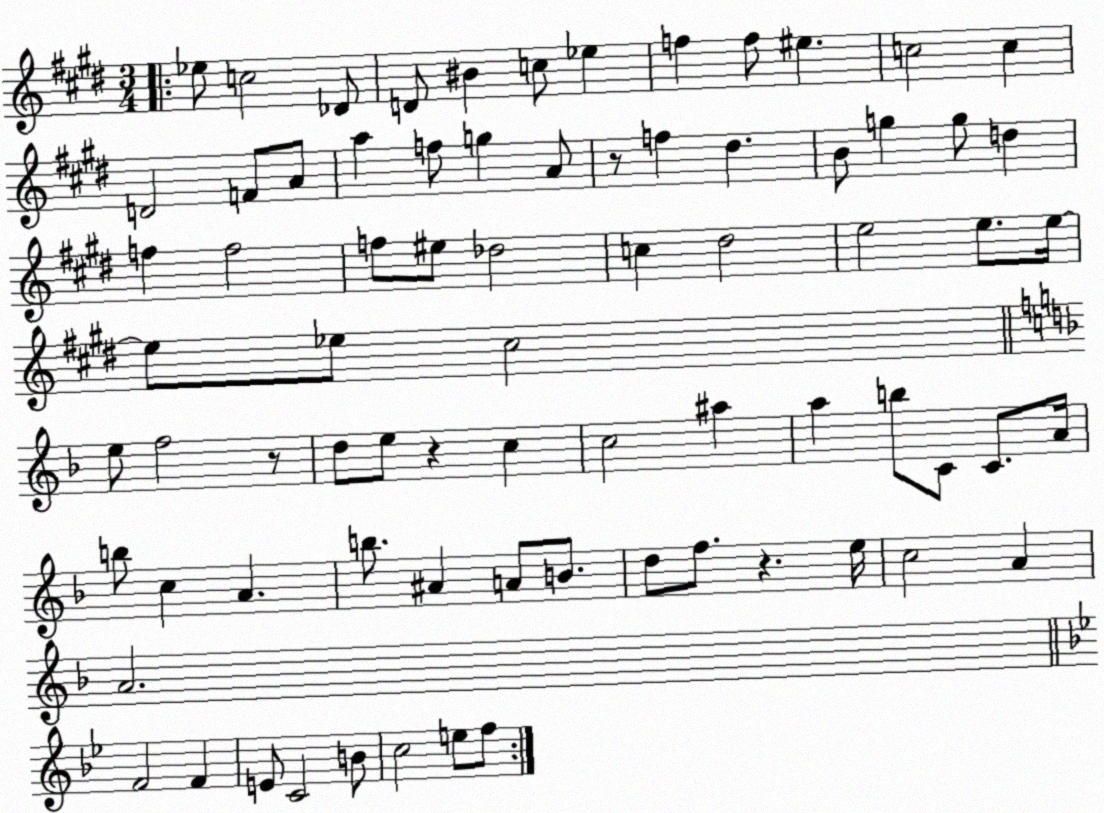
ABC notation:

X:1
T:
M:3/4
L:1/8
K:E
|: _e =c4 _D | =D ^B2 =c _e2 | =f2 =f ^e3 | =c4 =c2 |
=D4 =F A | a2 =f =g2 A | z =f2 d3 | B =g2 =g =d2 |
=f2 =f4 | =f ^e _d4 | =c2 d4 | e4 e3/2 e/2- |
e _e c4 ||
K:F
e f4 z | d e z2 c2 | c4 ^a2 | a2 =b C C3/2 A/2 |
=b c2 A3 | =b3/2 ^A2 =A =B3/2 | d f3/2 z3 e/2 | c4 A2 |
A6 ||
K:Gm
F4 F2 | =E C4 =B | c4 =e f :|